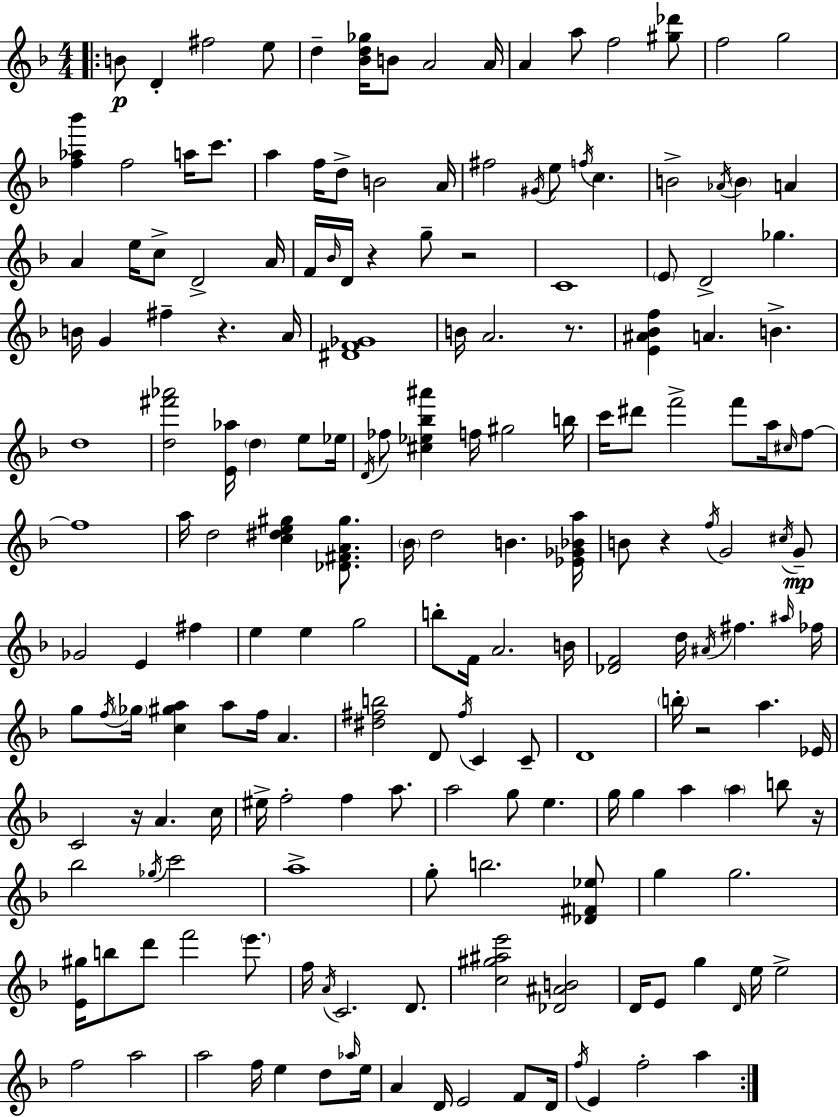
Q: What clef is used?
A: treble